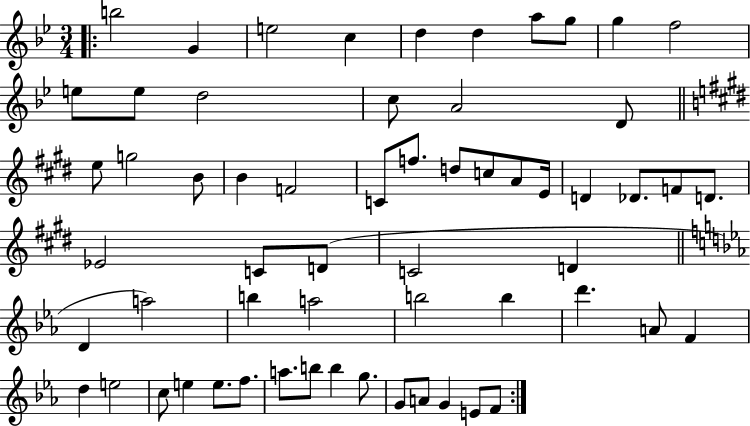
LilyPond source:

{
  \clef treble
  \numericTimeSignature
  \time 3/4
  \key bes \major
  \repeat volta 2 { \bar ".|:" b''2 g'4 | e''2 c''4 | d''4 d''4 a''8 g''8 | g''4 f''2 | \break e''8 e''8 d''2 | c''8 a'2 d'8 | \bar "||" \break \key e \major e''8 g''2 b'8 | b'4 f'2 | c'8 f''8. d''8 c''8 a'8 e'16 | d'4 des'8. f'8 d'8. | \break ees'2 c'8 d'8( | c'2 d'4 | \bar "||" \break \key c \minor d'4 a''2) | b''4 a''2 | b''2 b''4 | d'''4. a'8 f'4 | \break d''4 e''2 | c''8 e''4 e''8. f''8. | a''8. b''8 b''4 g''8. | g'8 a'8 g'4 e'8 f'8 | \break }
}